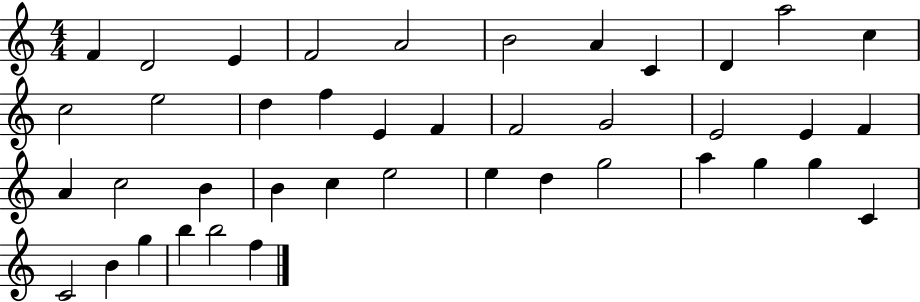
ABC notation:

X:1
T:
M:4/4
L:1/8
K:C
F2 D4 E2 | F4 A4 | B4 A2 C2 | D2 a4 c2 |
c4 e4 | d2 f2 E2 F2 | F4 G4 | E4 E2 F2 |
A2 c4 B2 | B2 c2 e4 | e2 d2 g4 | a2 g2 g2 C2 |
C4 B2 g2 | b2 b4 f2 |]